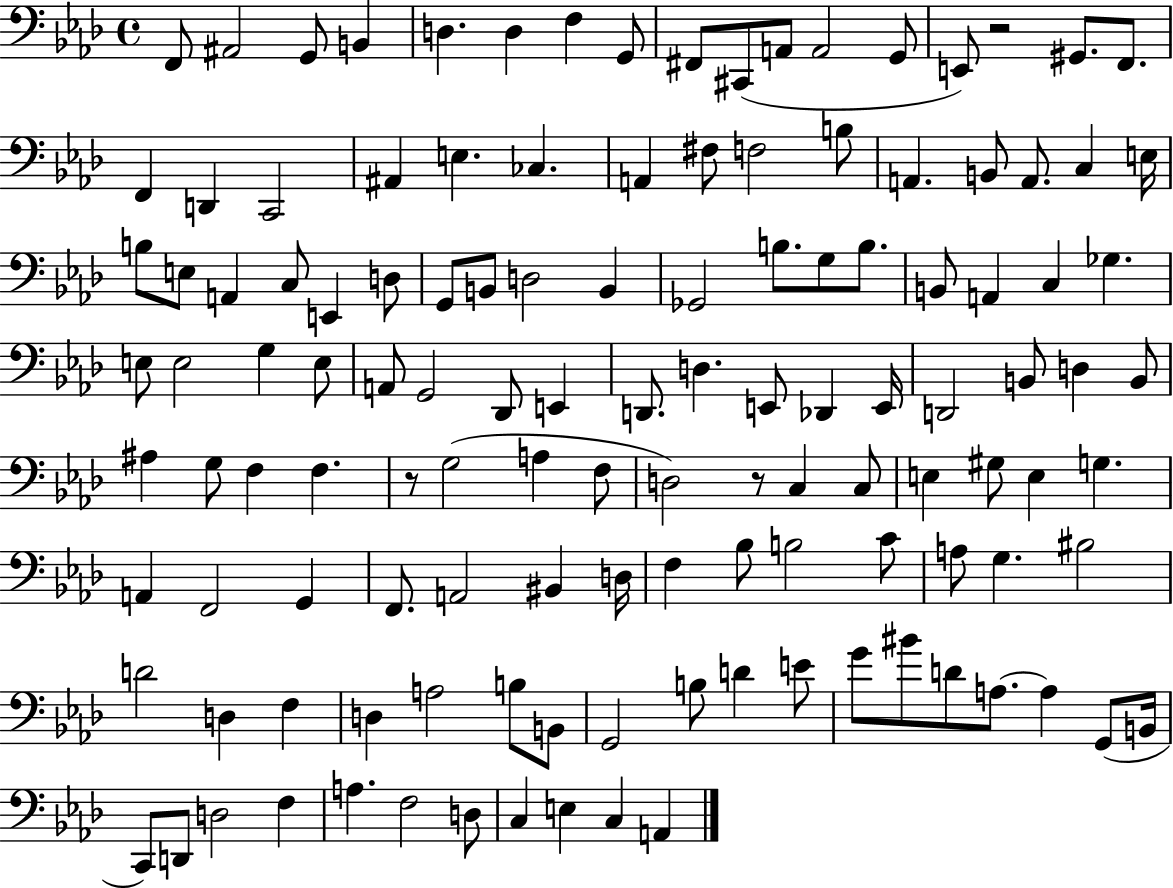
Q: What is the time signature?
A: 4/4